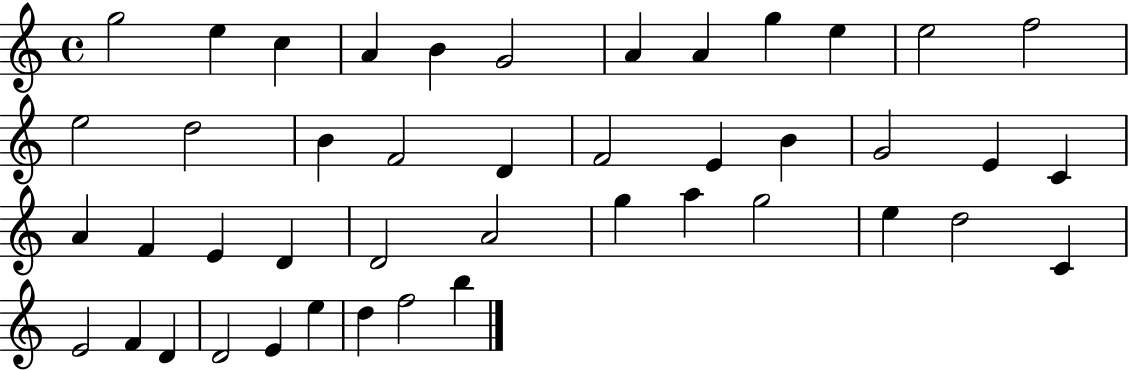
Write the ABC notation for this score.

X:1
T:
M:C
L:1/8
K:C
g4 e2 c2 | A2 B2 G4 | A2 A2 g2 e2 | e4 f4 |
e4 d4 | B2 F4 D2 | F4 E2 B2 | G4 E2 C2 |
A2 F2 E2 D2 | D4 A4 | g2 a2 g4 | e2 d4 C2 |
E4 F2 D2 | D4 E2 e2 | d2 f4 b2 |]